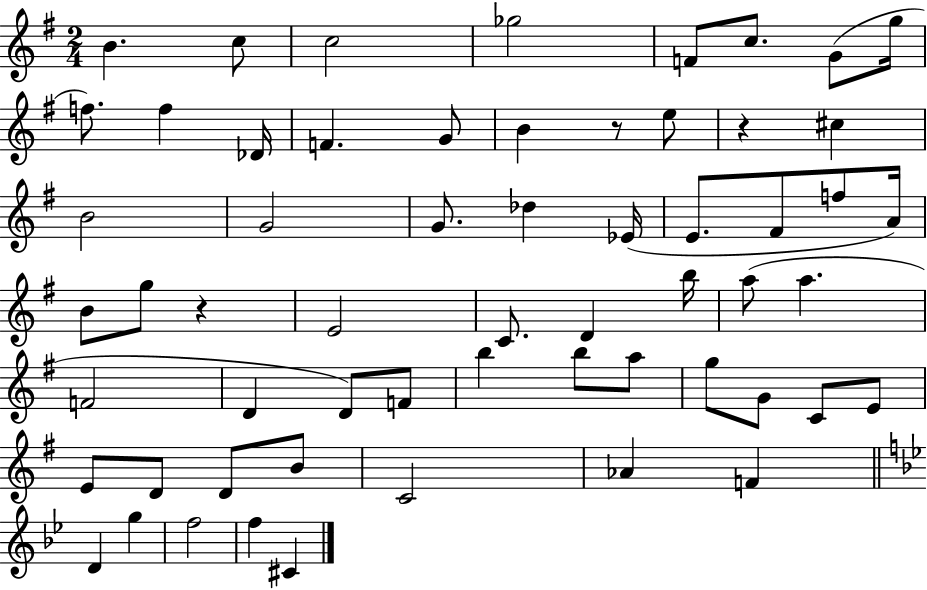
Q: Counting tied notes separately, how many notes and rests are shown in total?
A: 59